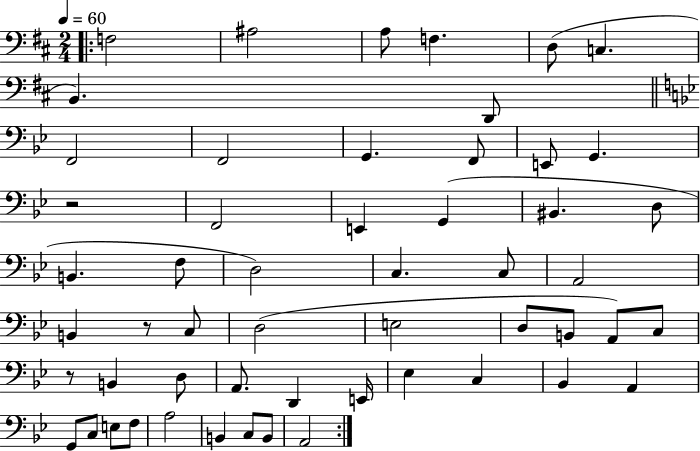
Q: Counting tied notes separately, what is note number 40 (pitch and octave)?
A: C3